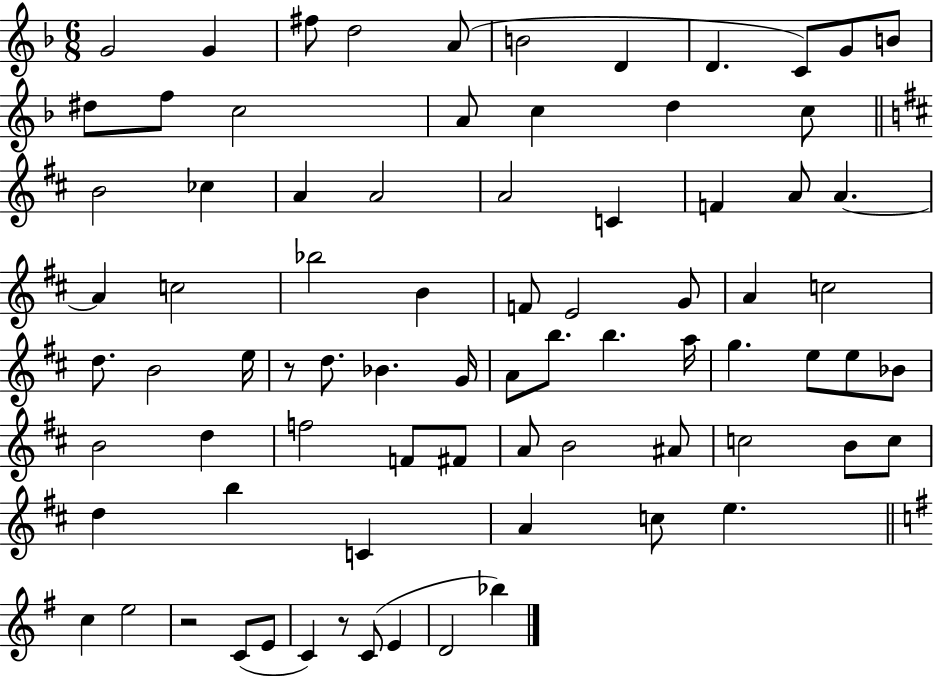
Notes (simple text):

G4/h G4/q F#5/e D5/h A4/e B4/h D4/q D4/q. C4/e G4/e B4/e D#5/e F5/e C5/h A4/e C5/q D5/q C5/e B4/h Cb5/q A4/q A4/h A4/h C4/q F4/q A4/e A4/q. A4/q C5/h Bb5/h B4/q F4/e E4/h G4/e A4/q C5/h D5/e. B4/h E5/s R/e D5/e. Bb4/q. G4/s A4/e B5/e. B5/q. A5/s G5/q. E5/e E5/e Bb4/e B4/h D5/q F5/h F4/e F#4/e A4/e B4/h A#4/e C5/h B4/e C5/e D5/q B5/q C4/q A4/q C5/e E5/q. C5/q E5/h R/h C4/e E4/e C4/q R/e C4/e E4/q D4/h Bb5/q